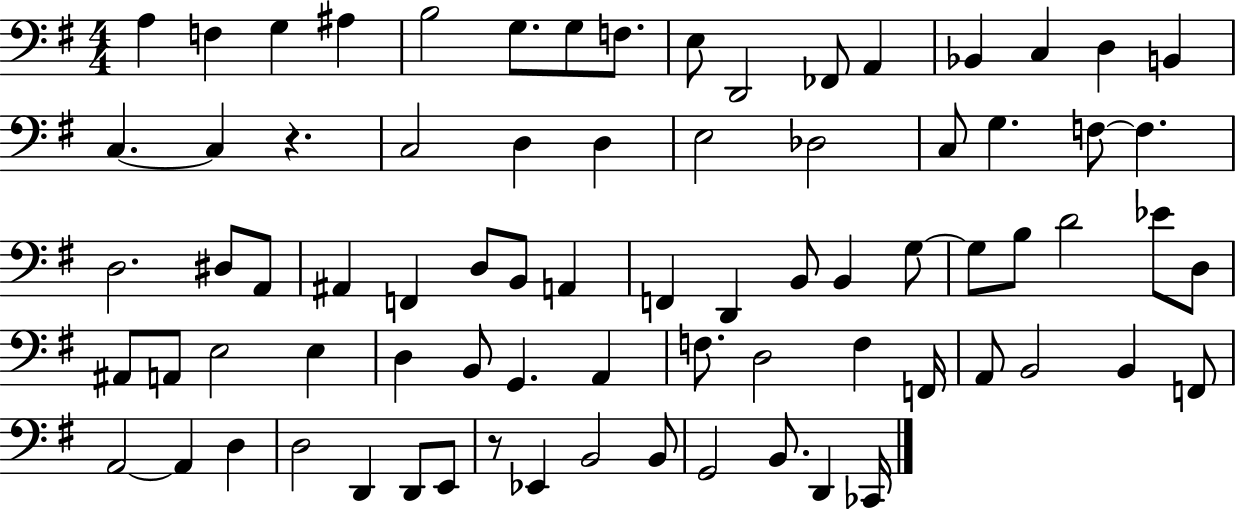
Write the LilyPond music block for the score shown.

{
  \clef bass
  \numericTimeSignature
  \time 4/4
  \key g \major
  a4 f4 g4 ais4 | b2 g8. g8 f8. | e8 d,2 fes,8 a,4 | bes,4 c4 d4 b,4 | \break c4.~ c4 r4. | c2 d4 d4 | e2 des2 | c8 g4. f8~ f4. | \break d2. dis8 a,8 | ais,4 f,4 d8 b,8 a,4 | f,4 d,4 b,8 b,4 g8~ | g8 b8 d'2 ees'8 d8 | \break ais,8 a,8 e2 e4 | d4 b,8 g,4. a,4 | f8. d2 f4 f,16 | a,8 b,2 b,4 f,8 | \break a,2~ a,4 d4 | d2 d,4 d,8 e,8 | r8 ees,4 b,2 b,8 | g,2 b,8. d,4 ces,16 | \break \bar "|."
}